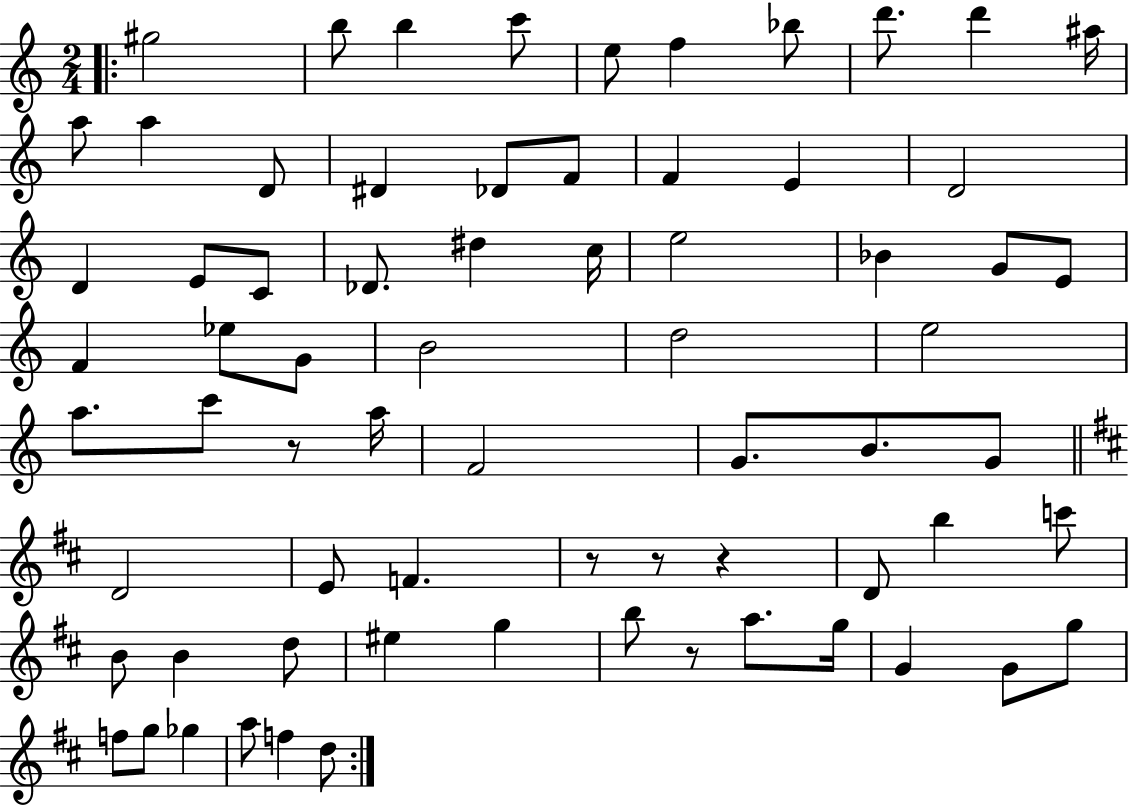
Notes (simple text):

G#5/h B5/e B5/q C6/e E5/e F5/q Bb5/e D6/e. D6/q A#5/s A5/e A5/q D4/e D#4/q Db4/e F4/e F4/q E4/q D4/h D4/q E4/e C4/e Db4/e. D#5/q C5/s E5/h Bb4/q G4/e E4/e F4/q Eb5/e G4/e B4/h D5/h E5/h A5/e. C6/e R/e A5/s F4/h G4/e. B4/e. G4/e D4/h E4/e F4/q. R/e R/e R/q D4/e B5/q C6/e B4/e B4/q D5/e E#5/q G5/q B5/e R/e A5/e. G5/s G4/q G4/e G5/e F5/e G5/e Gb5/q A5/e F5/q D5/e